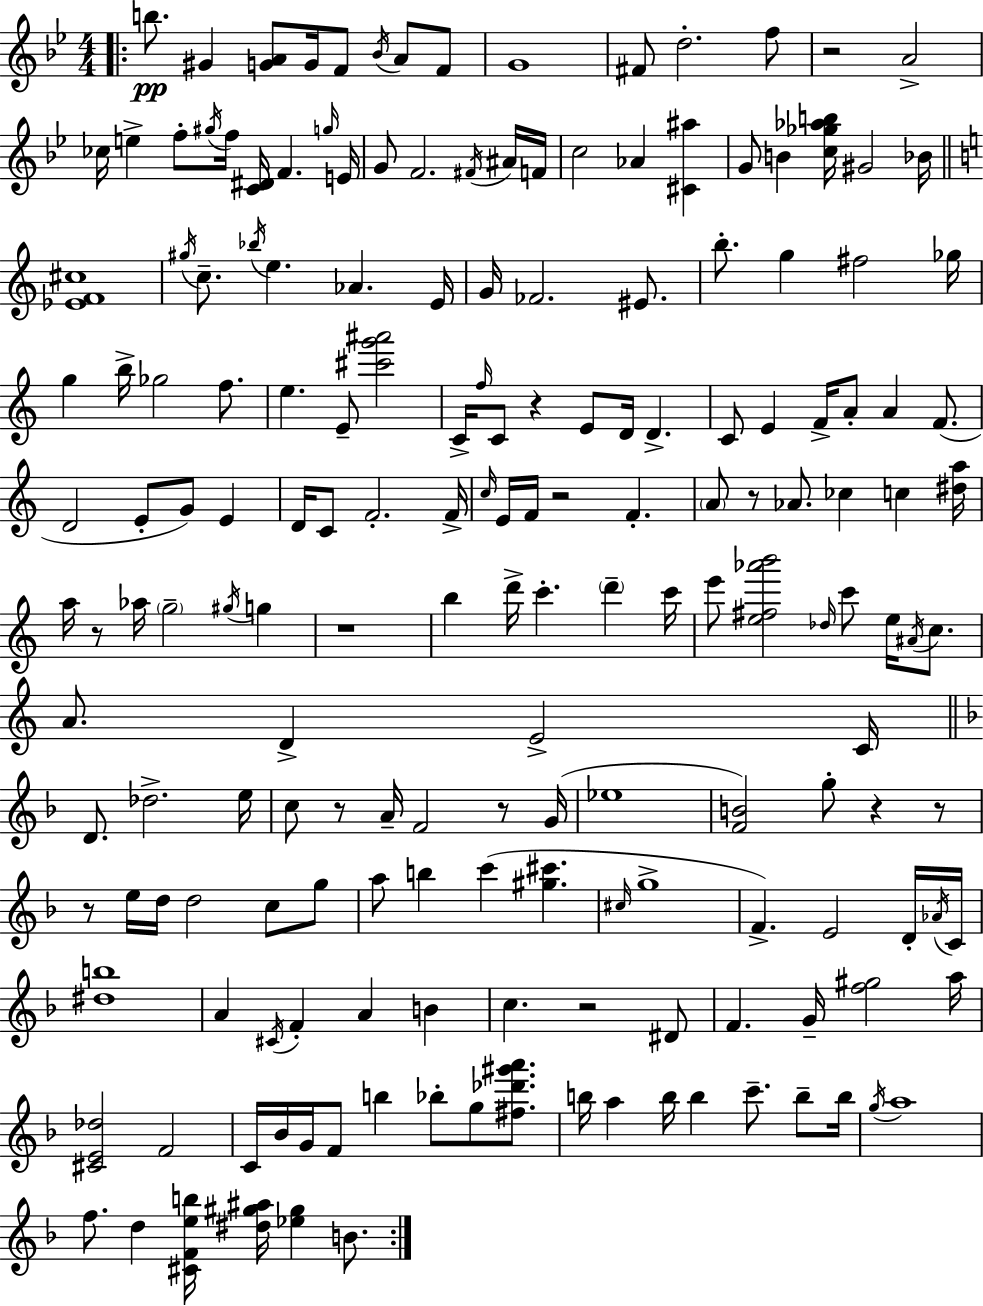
B5/e. G#4/q [G4,A4]/e G4/s F4/e {Bb4/s} A4/e F4/e G4/w F#4/e D5/h. F5/e R/h A4/h Cb5/s E5/q F5/e {G#5/s} F5/s [C4,D#4]/s F4/q. {G5/s} E4/s G4/e F4/h. {F#4/s} A#4/s F4/s C5/h Ab4/q [C#4,A#5]/q G4/e B4/q [C5,Gb5,Ab5,B5]/s G#4/h Bb4/s [Eb4,F4,C#5]/w {G#5/s} C5/e. {Bb5/s} E5/q. Ab4/q. E4/s G4/s Fb4/h. E#4/e. B5/e. G5/q F#5/h Gb5/s G5/q B5/s Gb5/h F5/e. E5/q. E4/e [C#6,G6,A#6]/h C4/s {F5/s} C4/e R/q E4/e D4/s D4/q. C4/e E4/q F4/s A4/e A4/q F4/e. D4/h E4/e G4/e E4/q D4/s C4/e F4/h. F4/s {C5/s} E4/s F4/s R/h F4/q. A4/e R/e Ab4/e. Cb5/q C5/q [D#5,A5]/s A5/s R/e Ab5/s G5/h {G#5/s} G5/q R/w B5/q D6/s C6/q. D6/q C6/s E6/e [E5,F#5,Ab6,B6]/h {Db5/s} C6/e E5/s {A#4/s} C5/e. A4/e. D4/q E4/h C4/s D4/e. Db5/h. E5/s C5/e R/e A4/s F4/h R/e G4/s Eb5/w [F4,B4]/h G5/e R/q R/e R/e E5/s D5/s D5/h C5/e G5/e A5/e B5/q C6/q [G#5,C#6]/q. {C#5/s} G5/w F4/q. E4/h D4/s {Ab4/s} C4/s [D#5,B5]/w A4/q {C#4/s} F4/q A4/q B4/q C5/q. R/h D#4/e F4/q. G4/s [F5,G#5]/h A5/s [C#4,E4,Db5]/h F4/h C4/s Bb4/s G4/s F4/e B5/q Bb5/e G5/e [F#5,Db6,G#6,A6]/e. B5/s A5/q B5/s B5/q C6/e. B5/e B5/s {G5/s} A5/w F5/e. D5/q [C#4,F4,E5,B5]/s [D#5,G#5,A#5]/s [Eb5,G#5]/q B4/e.